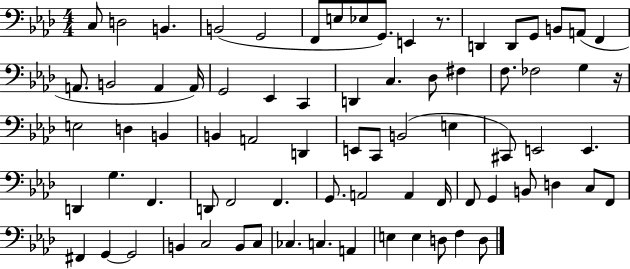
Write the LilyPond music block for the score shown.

{
  \clef bass
  \numericTimeSignature
  \time 4/4
  \key aes \major
  c8 d2 b,4. | b,2( g,2 | f,8 e8 ees8 g,8.) e,4 r8. | d,4 d,8 g,8 b,8 a,8( f,4 | \break a,8. b,2 a,4 a,16) | g,2 ees,4 c,4 | d,4 c4. des8 fis4 | f8. fes2 g4 r16 | \break e2 d4 b,4 | b,4 a,2 d,4 | e,8 c,8 b,2( e4 | cis,8) e,2 e,4. | \break d,4 g4. f,4. | d,8 f,2 f,4. | g,8. a,2 a,4 f,16 | f,8 g,4 b,8 d4 c8 f,8 | \break fis,4 g,4~ g,2 | b,4 c2 b,8 c8 | ces4. c4. a,4 | e4 e4 d8 f4 d8 | \break \bar "|."
}